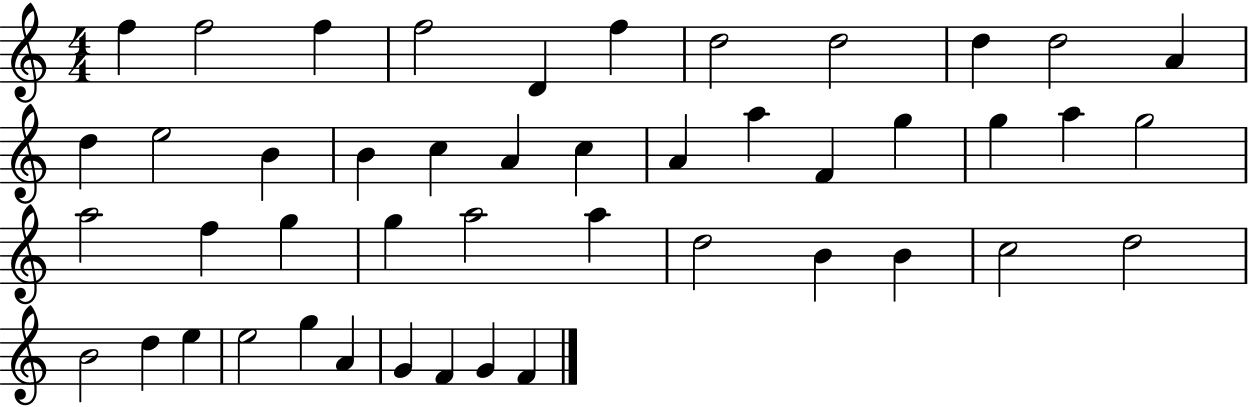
{
  \clef treble
  \numericTimeSignature
  \time 4/4
  \key c \major
  f''4 f''2 f''4 | f''2 d'4 f''4 | d''2 d''2 | d''4 d''2 a'4 | \break d''4 e''2 b'4 | b'4 c''4 a'4 c''4 | a'4 a''4 f'4 g''4 | g''4 a''4 g''2 | \break a''2 f''4 g''4 | g''4 a''2 a''4 | d''2 b'4 b'4 | c''2 d''2 | \break b'2 d''4 e''4 | e''2 g''4 a'4 | g'4 f'4 g'4 f'4 | \bar "|."
}